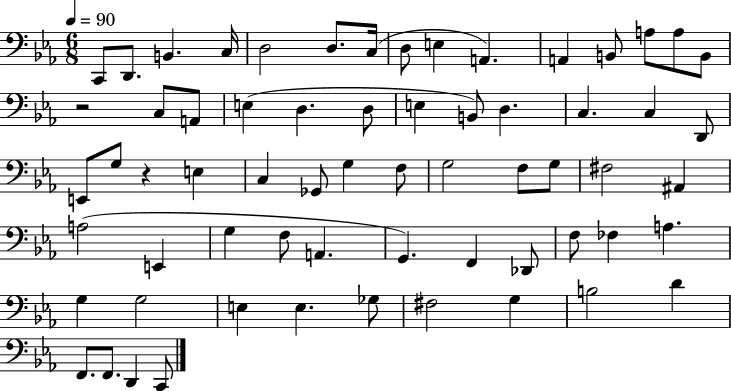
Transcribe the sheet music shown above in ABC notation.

X:1
T:
M:6/8
L:1/8
Q:1/4=90
K:Eb clef=bass
C,, D,,3/2 =B,,3 C,/2 | D,4 D,3/2 (C,/2 | D, =E,2 =A,,3) | =A,,2 =B,, =A, =A, =B,, |
z4 C, =A,, | (=E,2 D,3 D, | =E,2 =B,,) D,3 | C,3 C,2 D,, |
=E,, G, z2 =E,2 | C,2 _G,, =G,2 F, | G,4 F, G, | ^F,4 ^A,,2 |
(=A,4 =E,,2 | G,2 F, =A,,3 | G,,3) F,,2 _D,, | F, _F,2 =A,3 |
G,2 G,4 | =E,2 =E,3 _G, | ^F,4 G,2 | =B,4 D2 |
F,,3/2 F,,3/2 D,,2 C,, |]